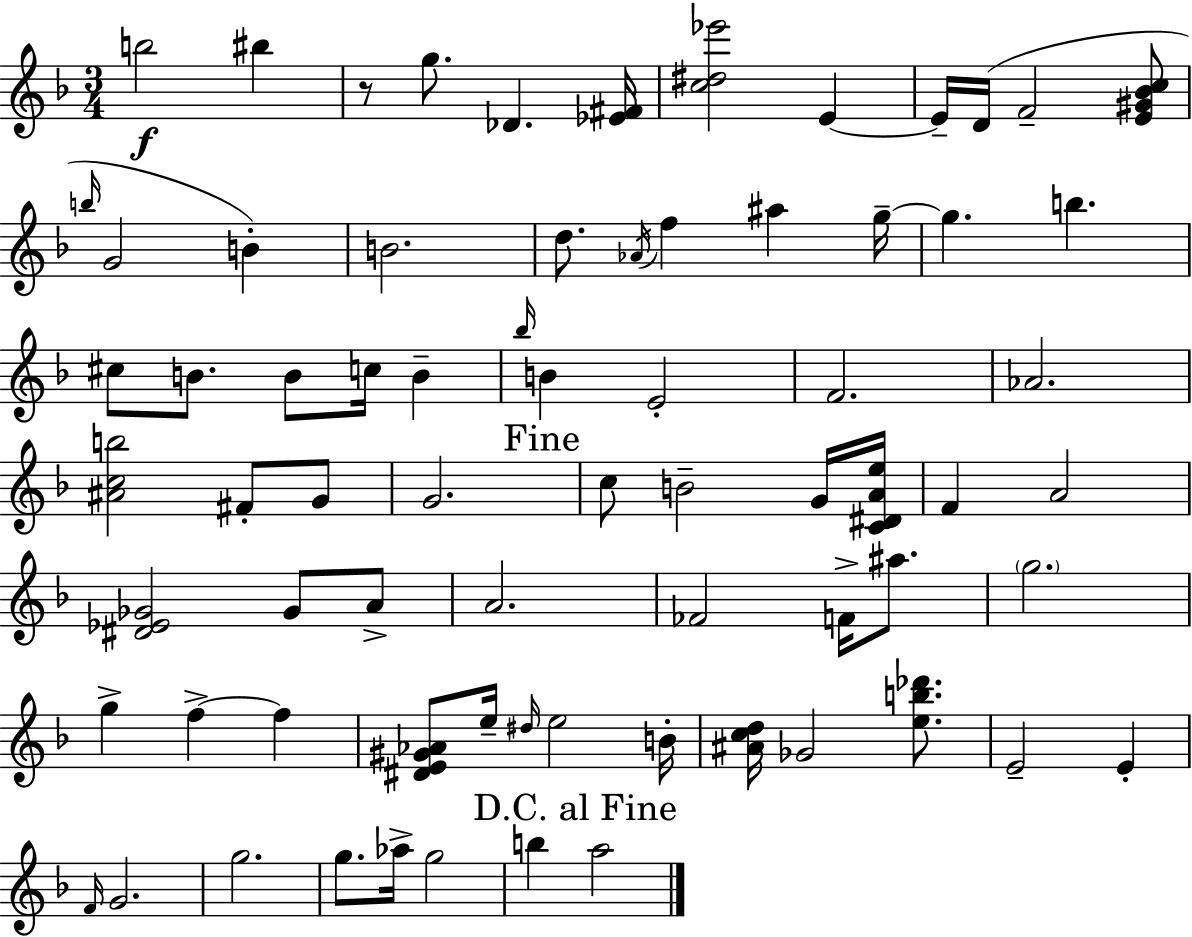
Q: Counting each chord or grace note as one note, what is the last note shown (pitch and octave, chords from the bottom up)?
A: A5